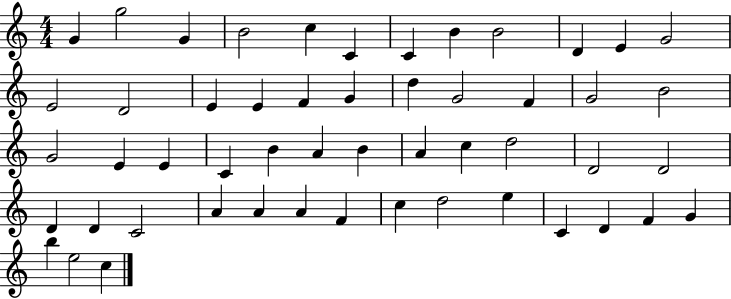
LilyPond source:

{
  \clef treble
  \numericTimeSignature
  \time 4/4
  \key c \major
  g'4 g''2 g'4 | b'2 c''4 c'4 | c'4 b'4 b'2 | d'4 e'4 g'2 | \break e'2 d'2 | e'4 e'4 f'4 g'4 | d''4 g'2 f'4 | g'2 b'2 | \break g'2 e'4 e'4 | c'4 b'4 a'4 b'4 | a'4 c''4 d''2 | d'2 d'2 | \break d'4 d'4 c'2 | a'4 a'4 a'4 f'4 | c''4 d''2 e''4 | c'4 d'4 f'4 g'4 | \break b''4 e''2 c''4 | \bar "|."
}